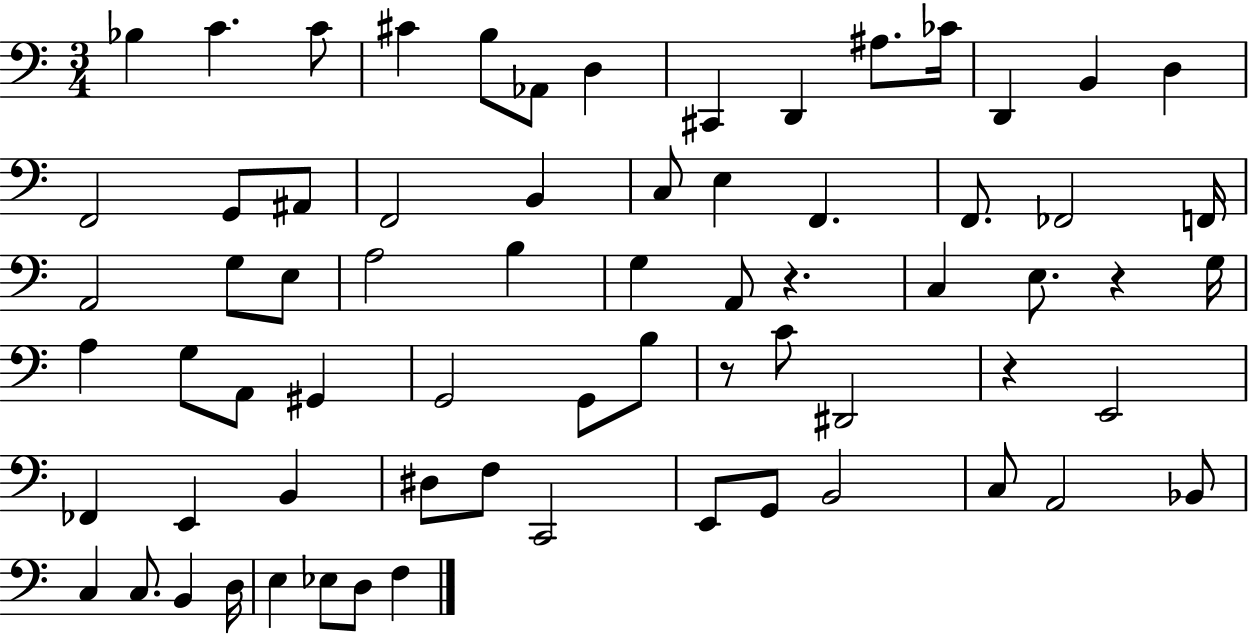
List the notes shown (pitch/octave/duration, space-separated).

Bb3/q C4/q. C4/e C#4/q B3/e Ab2/e D3/q C#2/q D2/q A#3/e. Cb4/s D2/q B2/q D3/q F2/h G2/e A#2/e F2/h B2/q C3/e E3/q F2/q. F2/e. Fb2/h F2/s A2/h G3/e E3/e A3/h B3/q G3/q A2/e R/q. C3/q E3/e. R/q G3/s A3/q G3/e A2/e G#2/q G2/h G2/e B3/e R/e C4/e D#2/h R/q E2/h Fb2/q E2/q B2/q D#3/e F3/e C2/h E2/e G2/e B2/h C3/e A2/h Bb2/e C3/q C3/e. B2/q D3/s E3/q Eb3/e D3/e F3/q